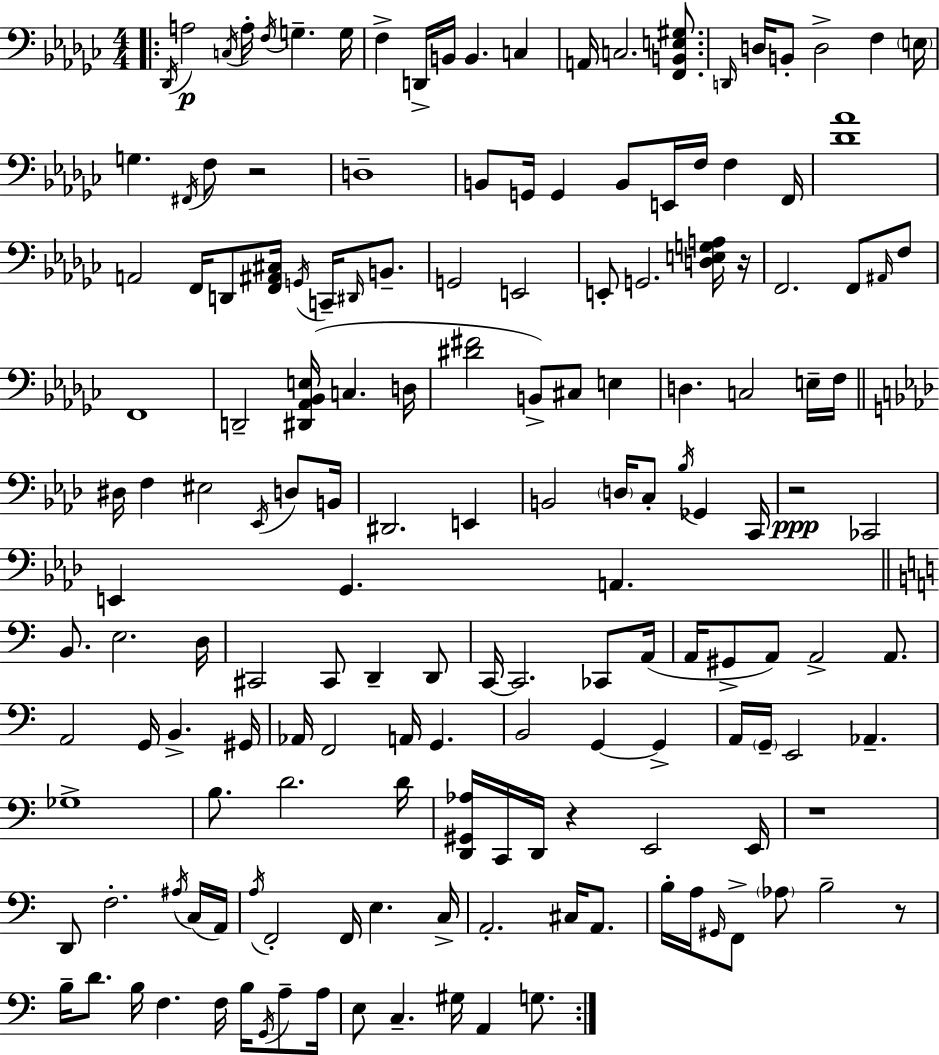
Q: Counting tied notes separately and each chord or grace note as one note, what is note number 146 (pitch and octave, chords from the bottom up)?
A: F3